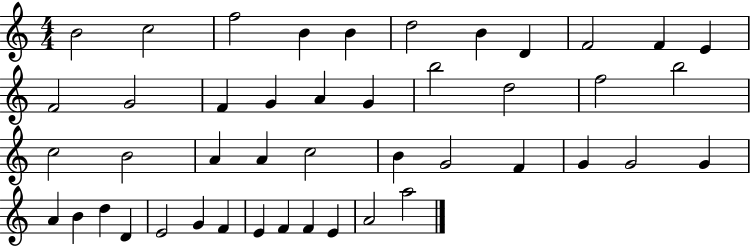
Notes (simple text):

B4/h C5/h F5/h B4/q B4/q D5/h B4/q D4/q F4/h F4/q E4/q F4/h G4/h F4/q G4/q A4/q G4/q B5/h D5/h F5/h B5/h C5/h B4/h A4/q A4/q C5/h B4/q G4/h F4/q G4/q G4/h G4/q A4/q B4/q D5/q D4/q E4/h G4/q F4/q E4/q F4/q F4/q E4/q A4/h A5/h